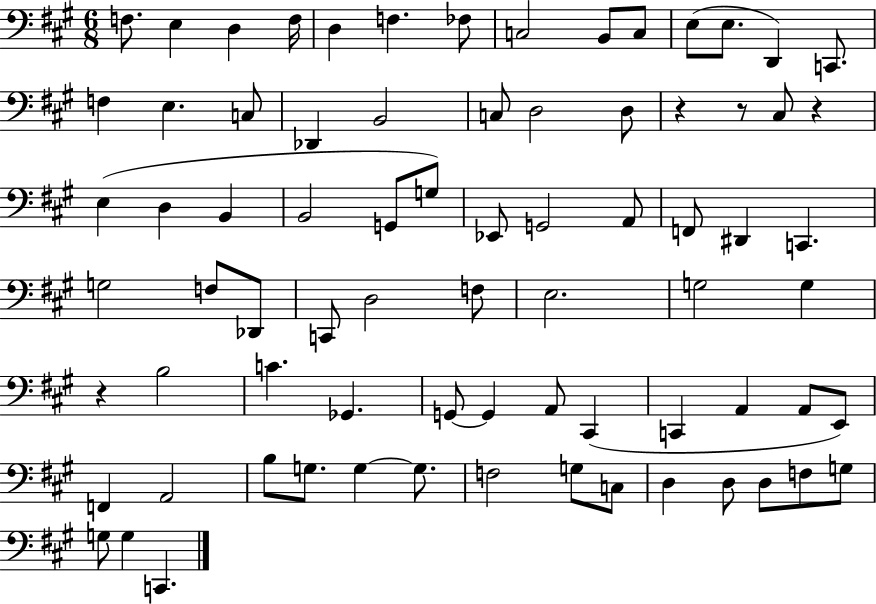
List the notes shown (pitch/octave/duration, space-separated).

F3/e. E3/q D3/q F3/s D3/q F3/q. Fb3/e C3/h B2/e C3/e E3/e E3/e. D2/q C2/e. F3/q E3/q. C3/e Db2/q B2/h C3/e D3/h D3/e R/q R/e C#3/e R/q E3/q D3/q B2/q B2/h G2/e G3/e Eb2/e G2/h A2/e F2/e D#2/q C2/q. G3/h F3/e Db2/e C2/e D3/h F3/e E3/h. G3/h G3/q R/q B3/h C4/q. Gb2/q. G2/e G2/q A2/e C#2/q C2/q A2/q A2/e E2/e F2/q A2/h B3/e G3/e. G3/q G3/e. F3/h G3/e C3/e D3/q D3/e D3/e F3/e G3/e G3/e G3/q C2/q.